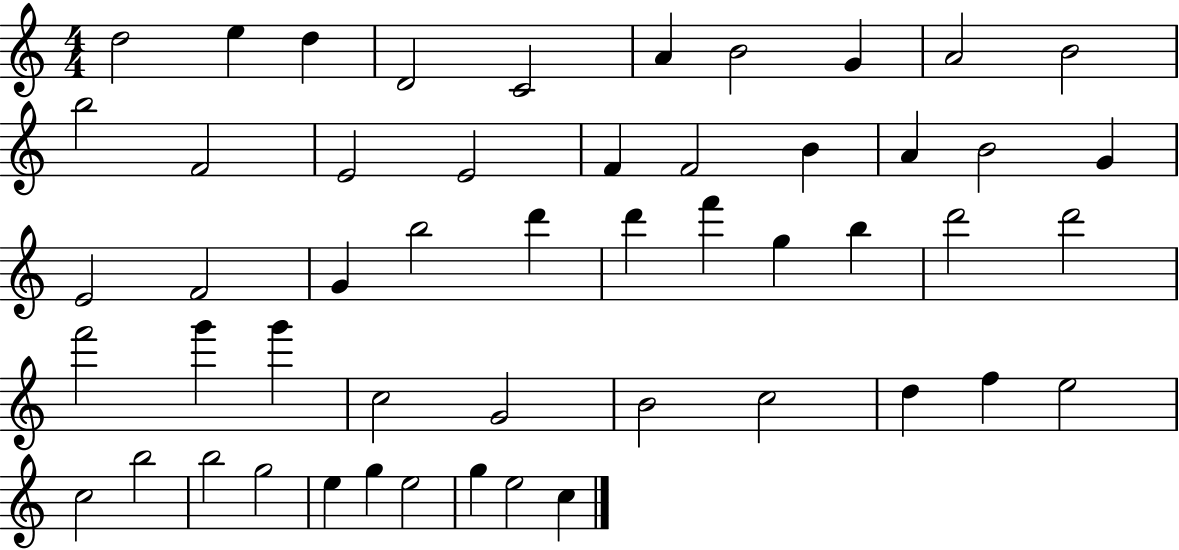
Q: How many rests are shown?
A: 0